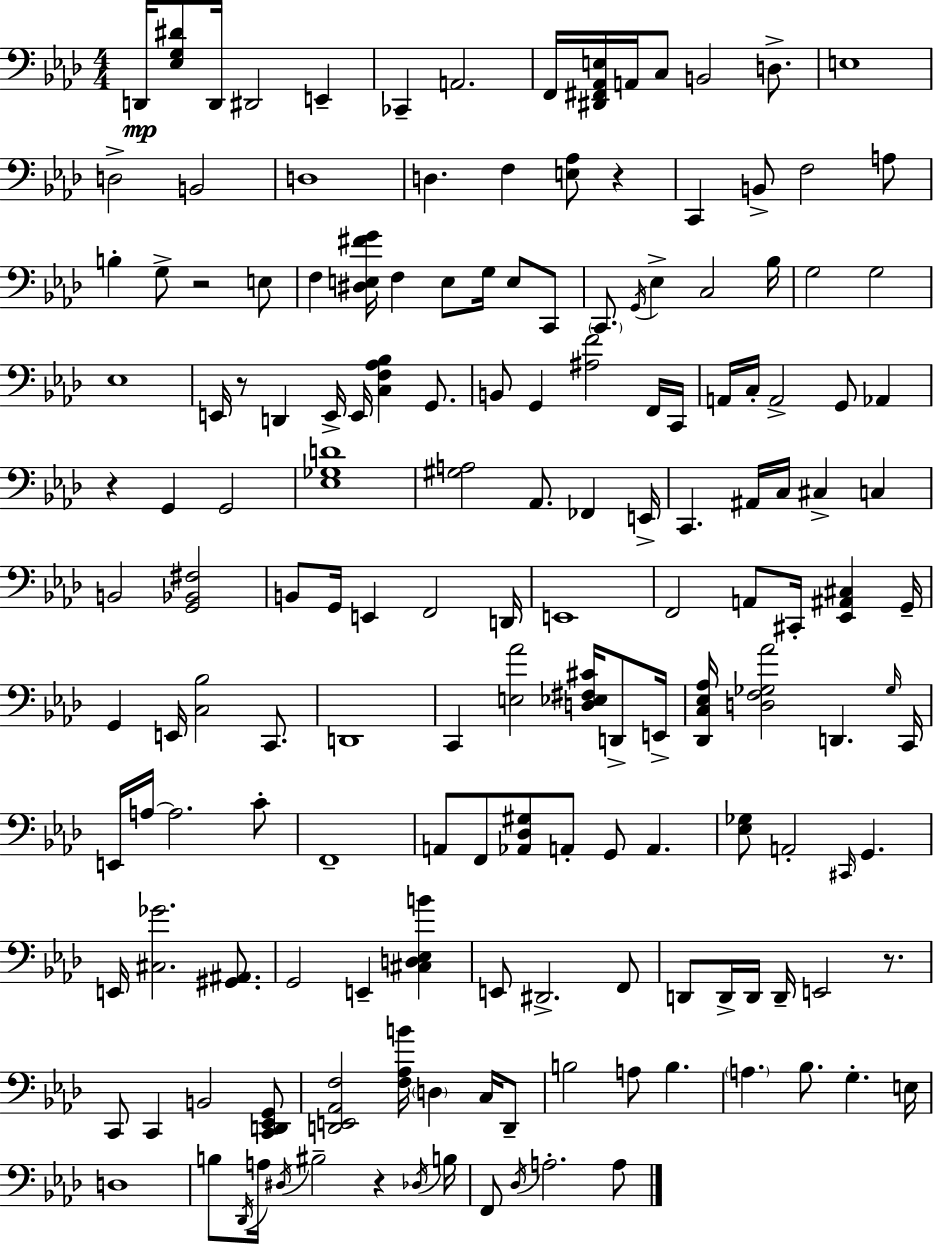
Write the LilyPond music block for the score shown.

{
  \clef bass
  \numericTimeSignature
  \time 4/4
  \key aes \major
  d,16\mp <ees g dis'>8 d,16 dis,2 e,4-- | ces,4-- a,2. | f,16 <dis, fis, aes, e>16 a,16 c8 b,2 d8.-> | e1 | \break d2-> b,2 | d1 | d4. f4 <e aes>8 r4 | c,4 b,8-> f2 a8 | \break b4-. g8-> r2 e8 | f4 <dis e fis' g'>16 f4 e8 g16 e8 c,8 | \parenthesize c,8. \acciaccatura { g,16 } ees4-> c2 bes16 | g2 g2 | \break ees1 | e,16 r8 d,4 e,16-> e,16 <c f aes bes>4 g,8. | b,8 g,4 <ais f'>2 f,16 c,16 | a,16 c16-. a,2-> g,8 aes,4 | \break r4 g,4 g,2 | <ees ges d'>1 | <gis a>2 aes,8. fes,4 e,16-> | c,4. ais,16 c16 cis4-> c4 | \break b,2 <g, bes, fis>2 | b,8 g,16 e,4 f,2 d,16 | e,1 | f,2 a,8 cis,16-. <ees, ais, cis>4 g,16-- | \break g,4 e,16 <c bes>2 c,8. | d,1 | c,4 <e aes'>2 <d ees fis cis'>16 d,8-> e,16-> | <des, c ees aes>16 <d f ges aes'>2 d,4. \grace { ges16 } c,16 | \break e,16 a16~ a2. c'8-. | f,1-- | a,8 f,8 <aes, des gis>8 a,8-. g,8 a,4. | <ees ges>8 a,2-. \grace { cis,16 } g,4. | \break e,16 <cis ges'>2. <gis, ais,>8. | g,2 e,4-- <cis d ees b'>4 | e,8 dis,2.-> f,8 | d,8 d,16-> d,16 d,16-- e,2 r8. | \break c,8 c,4 b,2 <c, d, ees, g,>8 | <d, e, aes, f>2 <f aes b'>16 \parenthesize d4 c16 d,8-- | b2 a8 b4. | \parenthesize a4. bes8. g4.-. e16 | \break d1 | b8 \acciaccatura { des,16 } a16 \acciaccatura { dis16 } bis2-- r4 \acciaccatura { des16 } b16 | f,8 \acciaccatura { des16 } a2.-. a8 | \bar "|."
}